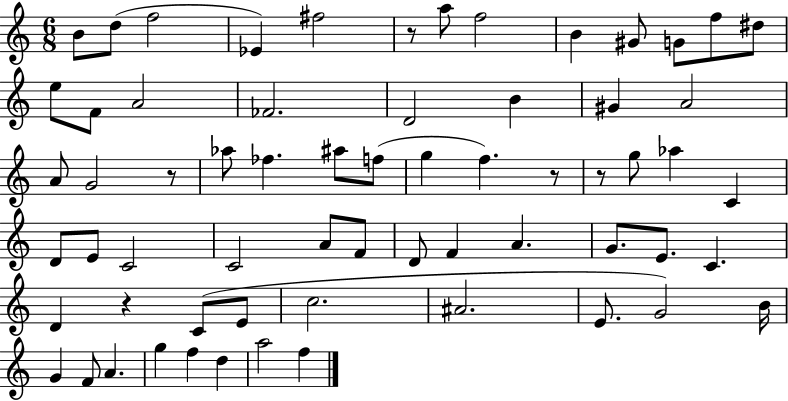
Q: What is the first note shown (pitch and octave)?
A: B4